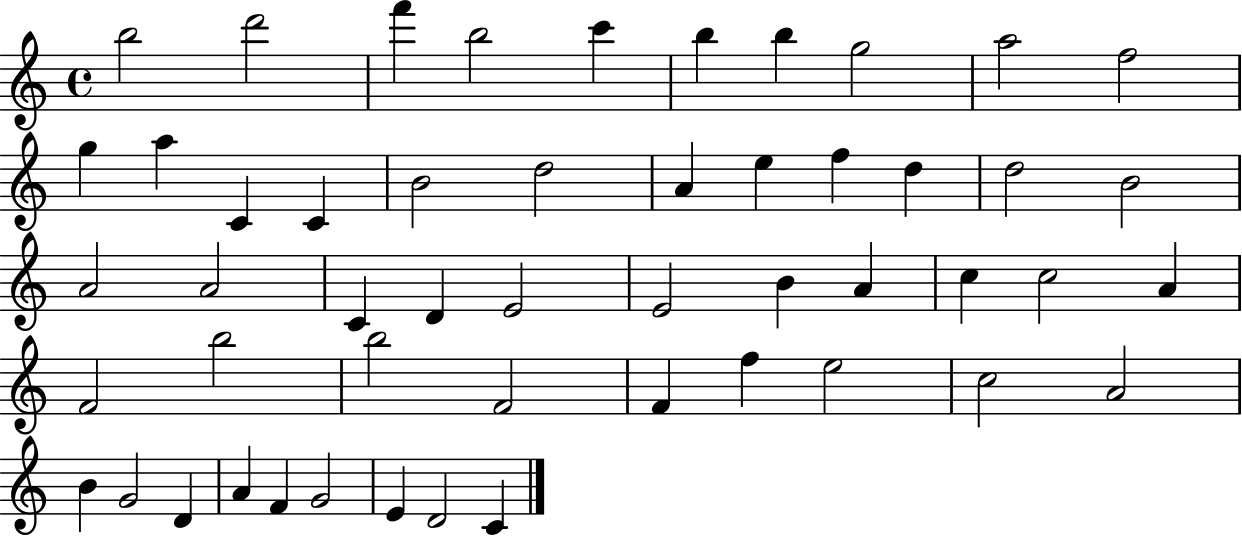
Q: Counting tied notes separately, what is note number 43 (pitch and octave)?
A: B4